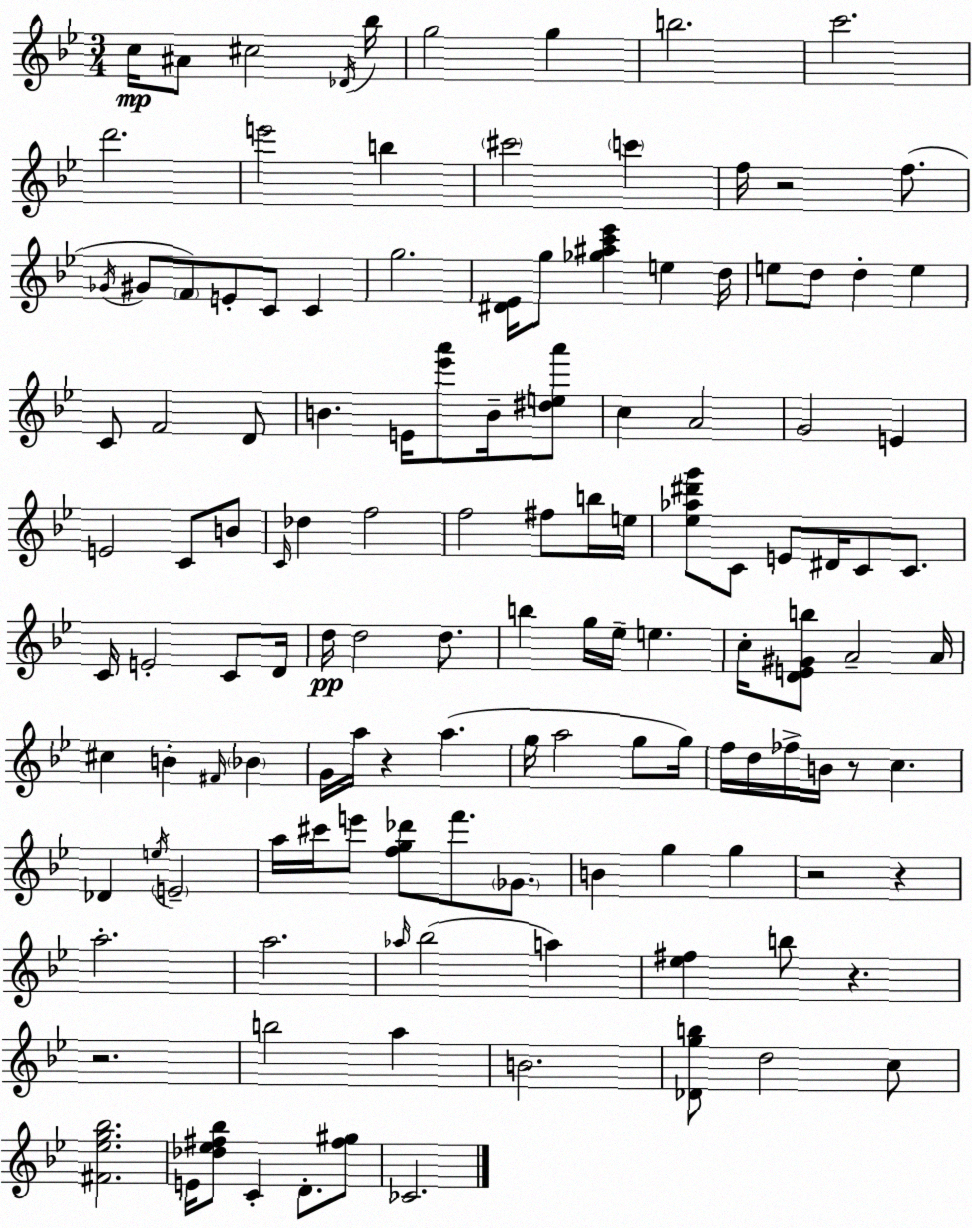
X:1
T:
M:3/4
L:1/8
K:Gm
!mp!c/2 ^A ^c4 {/_D/2} b/2 | g4 g2 | =b6 | c'6 |
d'6 | =e'4 =b2 | ^c'4 =c'2 | f/2 z4 (f3/2 |
{/_G/2} ^G F) .=E C C2 | g6 | [^DE]/2 g [_g^ac'e']2 =e2 =d/2 | =e d .d2 =e2 |
C F4 D | =B3 =E/2 [_e'a'] !tenuto!=B/2 [^d=ea'] | c2 A4 | G4 =E2 |
=E4 C =B | {C/2} _d2 f4 | f4 ^f =b/2 =e/2 | [e_a^d'g'] C =E ^D/2 C C3/2 |
C/2 .=E4 C D/2 | !pp!d/2 d4 d3/2 | =b2 g/2 !tenuto!e/2 =e3 | .c/2 [D=E^G=b] !tenuto!A4 A/2 |
^c2 .=B2 {^F/2} _B2 | G/2 a/2 z2 (a3 | g/2 a4 g g/2) | f/2 d/2 !accent!_f/2 =B/2 z c3 |
_D2 {/=e/2} !tenuto!=E4 | a/2 ^c'/2 =e' [fg_d'] f'3/2 _G3/2 | =B2 g2 g2 | z4 z2 |
.a6 | a6 | {_a/2} (b4 =a2) | [e^f]2 =b z3 |
z6 | =b4 a2 | =B6 | [_Dg=b] =d4 c |
[^Fegb]6 | =E/2 [_d_e^fb] .C2 .=D3/2 [^f^g] | _C6 |]